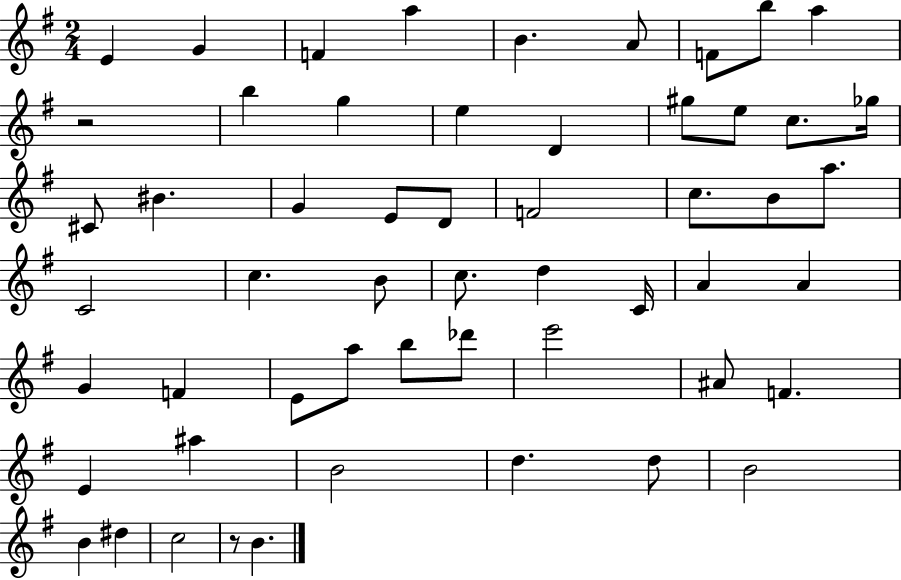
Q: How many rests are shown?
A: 2